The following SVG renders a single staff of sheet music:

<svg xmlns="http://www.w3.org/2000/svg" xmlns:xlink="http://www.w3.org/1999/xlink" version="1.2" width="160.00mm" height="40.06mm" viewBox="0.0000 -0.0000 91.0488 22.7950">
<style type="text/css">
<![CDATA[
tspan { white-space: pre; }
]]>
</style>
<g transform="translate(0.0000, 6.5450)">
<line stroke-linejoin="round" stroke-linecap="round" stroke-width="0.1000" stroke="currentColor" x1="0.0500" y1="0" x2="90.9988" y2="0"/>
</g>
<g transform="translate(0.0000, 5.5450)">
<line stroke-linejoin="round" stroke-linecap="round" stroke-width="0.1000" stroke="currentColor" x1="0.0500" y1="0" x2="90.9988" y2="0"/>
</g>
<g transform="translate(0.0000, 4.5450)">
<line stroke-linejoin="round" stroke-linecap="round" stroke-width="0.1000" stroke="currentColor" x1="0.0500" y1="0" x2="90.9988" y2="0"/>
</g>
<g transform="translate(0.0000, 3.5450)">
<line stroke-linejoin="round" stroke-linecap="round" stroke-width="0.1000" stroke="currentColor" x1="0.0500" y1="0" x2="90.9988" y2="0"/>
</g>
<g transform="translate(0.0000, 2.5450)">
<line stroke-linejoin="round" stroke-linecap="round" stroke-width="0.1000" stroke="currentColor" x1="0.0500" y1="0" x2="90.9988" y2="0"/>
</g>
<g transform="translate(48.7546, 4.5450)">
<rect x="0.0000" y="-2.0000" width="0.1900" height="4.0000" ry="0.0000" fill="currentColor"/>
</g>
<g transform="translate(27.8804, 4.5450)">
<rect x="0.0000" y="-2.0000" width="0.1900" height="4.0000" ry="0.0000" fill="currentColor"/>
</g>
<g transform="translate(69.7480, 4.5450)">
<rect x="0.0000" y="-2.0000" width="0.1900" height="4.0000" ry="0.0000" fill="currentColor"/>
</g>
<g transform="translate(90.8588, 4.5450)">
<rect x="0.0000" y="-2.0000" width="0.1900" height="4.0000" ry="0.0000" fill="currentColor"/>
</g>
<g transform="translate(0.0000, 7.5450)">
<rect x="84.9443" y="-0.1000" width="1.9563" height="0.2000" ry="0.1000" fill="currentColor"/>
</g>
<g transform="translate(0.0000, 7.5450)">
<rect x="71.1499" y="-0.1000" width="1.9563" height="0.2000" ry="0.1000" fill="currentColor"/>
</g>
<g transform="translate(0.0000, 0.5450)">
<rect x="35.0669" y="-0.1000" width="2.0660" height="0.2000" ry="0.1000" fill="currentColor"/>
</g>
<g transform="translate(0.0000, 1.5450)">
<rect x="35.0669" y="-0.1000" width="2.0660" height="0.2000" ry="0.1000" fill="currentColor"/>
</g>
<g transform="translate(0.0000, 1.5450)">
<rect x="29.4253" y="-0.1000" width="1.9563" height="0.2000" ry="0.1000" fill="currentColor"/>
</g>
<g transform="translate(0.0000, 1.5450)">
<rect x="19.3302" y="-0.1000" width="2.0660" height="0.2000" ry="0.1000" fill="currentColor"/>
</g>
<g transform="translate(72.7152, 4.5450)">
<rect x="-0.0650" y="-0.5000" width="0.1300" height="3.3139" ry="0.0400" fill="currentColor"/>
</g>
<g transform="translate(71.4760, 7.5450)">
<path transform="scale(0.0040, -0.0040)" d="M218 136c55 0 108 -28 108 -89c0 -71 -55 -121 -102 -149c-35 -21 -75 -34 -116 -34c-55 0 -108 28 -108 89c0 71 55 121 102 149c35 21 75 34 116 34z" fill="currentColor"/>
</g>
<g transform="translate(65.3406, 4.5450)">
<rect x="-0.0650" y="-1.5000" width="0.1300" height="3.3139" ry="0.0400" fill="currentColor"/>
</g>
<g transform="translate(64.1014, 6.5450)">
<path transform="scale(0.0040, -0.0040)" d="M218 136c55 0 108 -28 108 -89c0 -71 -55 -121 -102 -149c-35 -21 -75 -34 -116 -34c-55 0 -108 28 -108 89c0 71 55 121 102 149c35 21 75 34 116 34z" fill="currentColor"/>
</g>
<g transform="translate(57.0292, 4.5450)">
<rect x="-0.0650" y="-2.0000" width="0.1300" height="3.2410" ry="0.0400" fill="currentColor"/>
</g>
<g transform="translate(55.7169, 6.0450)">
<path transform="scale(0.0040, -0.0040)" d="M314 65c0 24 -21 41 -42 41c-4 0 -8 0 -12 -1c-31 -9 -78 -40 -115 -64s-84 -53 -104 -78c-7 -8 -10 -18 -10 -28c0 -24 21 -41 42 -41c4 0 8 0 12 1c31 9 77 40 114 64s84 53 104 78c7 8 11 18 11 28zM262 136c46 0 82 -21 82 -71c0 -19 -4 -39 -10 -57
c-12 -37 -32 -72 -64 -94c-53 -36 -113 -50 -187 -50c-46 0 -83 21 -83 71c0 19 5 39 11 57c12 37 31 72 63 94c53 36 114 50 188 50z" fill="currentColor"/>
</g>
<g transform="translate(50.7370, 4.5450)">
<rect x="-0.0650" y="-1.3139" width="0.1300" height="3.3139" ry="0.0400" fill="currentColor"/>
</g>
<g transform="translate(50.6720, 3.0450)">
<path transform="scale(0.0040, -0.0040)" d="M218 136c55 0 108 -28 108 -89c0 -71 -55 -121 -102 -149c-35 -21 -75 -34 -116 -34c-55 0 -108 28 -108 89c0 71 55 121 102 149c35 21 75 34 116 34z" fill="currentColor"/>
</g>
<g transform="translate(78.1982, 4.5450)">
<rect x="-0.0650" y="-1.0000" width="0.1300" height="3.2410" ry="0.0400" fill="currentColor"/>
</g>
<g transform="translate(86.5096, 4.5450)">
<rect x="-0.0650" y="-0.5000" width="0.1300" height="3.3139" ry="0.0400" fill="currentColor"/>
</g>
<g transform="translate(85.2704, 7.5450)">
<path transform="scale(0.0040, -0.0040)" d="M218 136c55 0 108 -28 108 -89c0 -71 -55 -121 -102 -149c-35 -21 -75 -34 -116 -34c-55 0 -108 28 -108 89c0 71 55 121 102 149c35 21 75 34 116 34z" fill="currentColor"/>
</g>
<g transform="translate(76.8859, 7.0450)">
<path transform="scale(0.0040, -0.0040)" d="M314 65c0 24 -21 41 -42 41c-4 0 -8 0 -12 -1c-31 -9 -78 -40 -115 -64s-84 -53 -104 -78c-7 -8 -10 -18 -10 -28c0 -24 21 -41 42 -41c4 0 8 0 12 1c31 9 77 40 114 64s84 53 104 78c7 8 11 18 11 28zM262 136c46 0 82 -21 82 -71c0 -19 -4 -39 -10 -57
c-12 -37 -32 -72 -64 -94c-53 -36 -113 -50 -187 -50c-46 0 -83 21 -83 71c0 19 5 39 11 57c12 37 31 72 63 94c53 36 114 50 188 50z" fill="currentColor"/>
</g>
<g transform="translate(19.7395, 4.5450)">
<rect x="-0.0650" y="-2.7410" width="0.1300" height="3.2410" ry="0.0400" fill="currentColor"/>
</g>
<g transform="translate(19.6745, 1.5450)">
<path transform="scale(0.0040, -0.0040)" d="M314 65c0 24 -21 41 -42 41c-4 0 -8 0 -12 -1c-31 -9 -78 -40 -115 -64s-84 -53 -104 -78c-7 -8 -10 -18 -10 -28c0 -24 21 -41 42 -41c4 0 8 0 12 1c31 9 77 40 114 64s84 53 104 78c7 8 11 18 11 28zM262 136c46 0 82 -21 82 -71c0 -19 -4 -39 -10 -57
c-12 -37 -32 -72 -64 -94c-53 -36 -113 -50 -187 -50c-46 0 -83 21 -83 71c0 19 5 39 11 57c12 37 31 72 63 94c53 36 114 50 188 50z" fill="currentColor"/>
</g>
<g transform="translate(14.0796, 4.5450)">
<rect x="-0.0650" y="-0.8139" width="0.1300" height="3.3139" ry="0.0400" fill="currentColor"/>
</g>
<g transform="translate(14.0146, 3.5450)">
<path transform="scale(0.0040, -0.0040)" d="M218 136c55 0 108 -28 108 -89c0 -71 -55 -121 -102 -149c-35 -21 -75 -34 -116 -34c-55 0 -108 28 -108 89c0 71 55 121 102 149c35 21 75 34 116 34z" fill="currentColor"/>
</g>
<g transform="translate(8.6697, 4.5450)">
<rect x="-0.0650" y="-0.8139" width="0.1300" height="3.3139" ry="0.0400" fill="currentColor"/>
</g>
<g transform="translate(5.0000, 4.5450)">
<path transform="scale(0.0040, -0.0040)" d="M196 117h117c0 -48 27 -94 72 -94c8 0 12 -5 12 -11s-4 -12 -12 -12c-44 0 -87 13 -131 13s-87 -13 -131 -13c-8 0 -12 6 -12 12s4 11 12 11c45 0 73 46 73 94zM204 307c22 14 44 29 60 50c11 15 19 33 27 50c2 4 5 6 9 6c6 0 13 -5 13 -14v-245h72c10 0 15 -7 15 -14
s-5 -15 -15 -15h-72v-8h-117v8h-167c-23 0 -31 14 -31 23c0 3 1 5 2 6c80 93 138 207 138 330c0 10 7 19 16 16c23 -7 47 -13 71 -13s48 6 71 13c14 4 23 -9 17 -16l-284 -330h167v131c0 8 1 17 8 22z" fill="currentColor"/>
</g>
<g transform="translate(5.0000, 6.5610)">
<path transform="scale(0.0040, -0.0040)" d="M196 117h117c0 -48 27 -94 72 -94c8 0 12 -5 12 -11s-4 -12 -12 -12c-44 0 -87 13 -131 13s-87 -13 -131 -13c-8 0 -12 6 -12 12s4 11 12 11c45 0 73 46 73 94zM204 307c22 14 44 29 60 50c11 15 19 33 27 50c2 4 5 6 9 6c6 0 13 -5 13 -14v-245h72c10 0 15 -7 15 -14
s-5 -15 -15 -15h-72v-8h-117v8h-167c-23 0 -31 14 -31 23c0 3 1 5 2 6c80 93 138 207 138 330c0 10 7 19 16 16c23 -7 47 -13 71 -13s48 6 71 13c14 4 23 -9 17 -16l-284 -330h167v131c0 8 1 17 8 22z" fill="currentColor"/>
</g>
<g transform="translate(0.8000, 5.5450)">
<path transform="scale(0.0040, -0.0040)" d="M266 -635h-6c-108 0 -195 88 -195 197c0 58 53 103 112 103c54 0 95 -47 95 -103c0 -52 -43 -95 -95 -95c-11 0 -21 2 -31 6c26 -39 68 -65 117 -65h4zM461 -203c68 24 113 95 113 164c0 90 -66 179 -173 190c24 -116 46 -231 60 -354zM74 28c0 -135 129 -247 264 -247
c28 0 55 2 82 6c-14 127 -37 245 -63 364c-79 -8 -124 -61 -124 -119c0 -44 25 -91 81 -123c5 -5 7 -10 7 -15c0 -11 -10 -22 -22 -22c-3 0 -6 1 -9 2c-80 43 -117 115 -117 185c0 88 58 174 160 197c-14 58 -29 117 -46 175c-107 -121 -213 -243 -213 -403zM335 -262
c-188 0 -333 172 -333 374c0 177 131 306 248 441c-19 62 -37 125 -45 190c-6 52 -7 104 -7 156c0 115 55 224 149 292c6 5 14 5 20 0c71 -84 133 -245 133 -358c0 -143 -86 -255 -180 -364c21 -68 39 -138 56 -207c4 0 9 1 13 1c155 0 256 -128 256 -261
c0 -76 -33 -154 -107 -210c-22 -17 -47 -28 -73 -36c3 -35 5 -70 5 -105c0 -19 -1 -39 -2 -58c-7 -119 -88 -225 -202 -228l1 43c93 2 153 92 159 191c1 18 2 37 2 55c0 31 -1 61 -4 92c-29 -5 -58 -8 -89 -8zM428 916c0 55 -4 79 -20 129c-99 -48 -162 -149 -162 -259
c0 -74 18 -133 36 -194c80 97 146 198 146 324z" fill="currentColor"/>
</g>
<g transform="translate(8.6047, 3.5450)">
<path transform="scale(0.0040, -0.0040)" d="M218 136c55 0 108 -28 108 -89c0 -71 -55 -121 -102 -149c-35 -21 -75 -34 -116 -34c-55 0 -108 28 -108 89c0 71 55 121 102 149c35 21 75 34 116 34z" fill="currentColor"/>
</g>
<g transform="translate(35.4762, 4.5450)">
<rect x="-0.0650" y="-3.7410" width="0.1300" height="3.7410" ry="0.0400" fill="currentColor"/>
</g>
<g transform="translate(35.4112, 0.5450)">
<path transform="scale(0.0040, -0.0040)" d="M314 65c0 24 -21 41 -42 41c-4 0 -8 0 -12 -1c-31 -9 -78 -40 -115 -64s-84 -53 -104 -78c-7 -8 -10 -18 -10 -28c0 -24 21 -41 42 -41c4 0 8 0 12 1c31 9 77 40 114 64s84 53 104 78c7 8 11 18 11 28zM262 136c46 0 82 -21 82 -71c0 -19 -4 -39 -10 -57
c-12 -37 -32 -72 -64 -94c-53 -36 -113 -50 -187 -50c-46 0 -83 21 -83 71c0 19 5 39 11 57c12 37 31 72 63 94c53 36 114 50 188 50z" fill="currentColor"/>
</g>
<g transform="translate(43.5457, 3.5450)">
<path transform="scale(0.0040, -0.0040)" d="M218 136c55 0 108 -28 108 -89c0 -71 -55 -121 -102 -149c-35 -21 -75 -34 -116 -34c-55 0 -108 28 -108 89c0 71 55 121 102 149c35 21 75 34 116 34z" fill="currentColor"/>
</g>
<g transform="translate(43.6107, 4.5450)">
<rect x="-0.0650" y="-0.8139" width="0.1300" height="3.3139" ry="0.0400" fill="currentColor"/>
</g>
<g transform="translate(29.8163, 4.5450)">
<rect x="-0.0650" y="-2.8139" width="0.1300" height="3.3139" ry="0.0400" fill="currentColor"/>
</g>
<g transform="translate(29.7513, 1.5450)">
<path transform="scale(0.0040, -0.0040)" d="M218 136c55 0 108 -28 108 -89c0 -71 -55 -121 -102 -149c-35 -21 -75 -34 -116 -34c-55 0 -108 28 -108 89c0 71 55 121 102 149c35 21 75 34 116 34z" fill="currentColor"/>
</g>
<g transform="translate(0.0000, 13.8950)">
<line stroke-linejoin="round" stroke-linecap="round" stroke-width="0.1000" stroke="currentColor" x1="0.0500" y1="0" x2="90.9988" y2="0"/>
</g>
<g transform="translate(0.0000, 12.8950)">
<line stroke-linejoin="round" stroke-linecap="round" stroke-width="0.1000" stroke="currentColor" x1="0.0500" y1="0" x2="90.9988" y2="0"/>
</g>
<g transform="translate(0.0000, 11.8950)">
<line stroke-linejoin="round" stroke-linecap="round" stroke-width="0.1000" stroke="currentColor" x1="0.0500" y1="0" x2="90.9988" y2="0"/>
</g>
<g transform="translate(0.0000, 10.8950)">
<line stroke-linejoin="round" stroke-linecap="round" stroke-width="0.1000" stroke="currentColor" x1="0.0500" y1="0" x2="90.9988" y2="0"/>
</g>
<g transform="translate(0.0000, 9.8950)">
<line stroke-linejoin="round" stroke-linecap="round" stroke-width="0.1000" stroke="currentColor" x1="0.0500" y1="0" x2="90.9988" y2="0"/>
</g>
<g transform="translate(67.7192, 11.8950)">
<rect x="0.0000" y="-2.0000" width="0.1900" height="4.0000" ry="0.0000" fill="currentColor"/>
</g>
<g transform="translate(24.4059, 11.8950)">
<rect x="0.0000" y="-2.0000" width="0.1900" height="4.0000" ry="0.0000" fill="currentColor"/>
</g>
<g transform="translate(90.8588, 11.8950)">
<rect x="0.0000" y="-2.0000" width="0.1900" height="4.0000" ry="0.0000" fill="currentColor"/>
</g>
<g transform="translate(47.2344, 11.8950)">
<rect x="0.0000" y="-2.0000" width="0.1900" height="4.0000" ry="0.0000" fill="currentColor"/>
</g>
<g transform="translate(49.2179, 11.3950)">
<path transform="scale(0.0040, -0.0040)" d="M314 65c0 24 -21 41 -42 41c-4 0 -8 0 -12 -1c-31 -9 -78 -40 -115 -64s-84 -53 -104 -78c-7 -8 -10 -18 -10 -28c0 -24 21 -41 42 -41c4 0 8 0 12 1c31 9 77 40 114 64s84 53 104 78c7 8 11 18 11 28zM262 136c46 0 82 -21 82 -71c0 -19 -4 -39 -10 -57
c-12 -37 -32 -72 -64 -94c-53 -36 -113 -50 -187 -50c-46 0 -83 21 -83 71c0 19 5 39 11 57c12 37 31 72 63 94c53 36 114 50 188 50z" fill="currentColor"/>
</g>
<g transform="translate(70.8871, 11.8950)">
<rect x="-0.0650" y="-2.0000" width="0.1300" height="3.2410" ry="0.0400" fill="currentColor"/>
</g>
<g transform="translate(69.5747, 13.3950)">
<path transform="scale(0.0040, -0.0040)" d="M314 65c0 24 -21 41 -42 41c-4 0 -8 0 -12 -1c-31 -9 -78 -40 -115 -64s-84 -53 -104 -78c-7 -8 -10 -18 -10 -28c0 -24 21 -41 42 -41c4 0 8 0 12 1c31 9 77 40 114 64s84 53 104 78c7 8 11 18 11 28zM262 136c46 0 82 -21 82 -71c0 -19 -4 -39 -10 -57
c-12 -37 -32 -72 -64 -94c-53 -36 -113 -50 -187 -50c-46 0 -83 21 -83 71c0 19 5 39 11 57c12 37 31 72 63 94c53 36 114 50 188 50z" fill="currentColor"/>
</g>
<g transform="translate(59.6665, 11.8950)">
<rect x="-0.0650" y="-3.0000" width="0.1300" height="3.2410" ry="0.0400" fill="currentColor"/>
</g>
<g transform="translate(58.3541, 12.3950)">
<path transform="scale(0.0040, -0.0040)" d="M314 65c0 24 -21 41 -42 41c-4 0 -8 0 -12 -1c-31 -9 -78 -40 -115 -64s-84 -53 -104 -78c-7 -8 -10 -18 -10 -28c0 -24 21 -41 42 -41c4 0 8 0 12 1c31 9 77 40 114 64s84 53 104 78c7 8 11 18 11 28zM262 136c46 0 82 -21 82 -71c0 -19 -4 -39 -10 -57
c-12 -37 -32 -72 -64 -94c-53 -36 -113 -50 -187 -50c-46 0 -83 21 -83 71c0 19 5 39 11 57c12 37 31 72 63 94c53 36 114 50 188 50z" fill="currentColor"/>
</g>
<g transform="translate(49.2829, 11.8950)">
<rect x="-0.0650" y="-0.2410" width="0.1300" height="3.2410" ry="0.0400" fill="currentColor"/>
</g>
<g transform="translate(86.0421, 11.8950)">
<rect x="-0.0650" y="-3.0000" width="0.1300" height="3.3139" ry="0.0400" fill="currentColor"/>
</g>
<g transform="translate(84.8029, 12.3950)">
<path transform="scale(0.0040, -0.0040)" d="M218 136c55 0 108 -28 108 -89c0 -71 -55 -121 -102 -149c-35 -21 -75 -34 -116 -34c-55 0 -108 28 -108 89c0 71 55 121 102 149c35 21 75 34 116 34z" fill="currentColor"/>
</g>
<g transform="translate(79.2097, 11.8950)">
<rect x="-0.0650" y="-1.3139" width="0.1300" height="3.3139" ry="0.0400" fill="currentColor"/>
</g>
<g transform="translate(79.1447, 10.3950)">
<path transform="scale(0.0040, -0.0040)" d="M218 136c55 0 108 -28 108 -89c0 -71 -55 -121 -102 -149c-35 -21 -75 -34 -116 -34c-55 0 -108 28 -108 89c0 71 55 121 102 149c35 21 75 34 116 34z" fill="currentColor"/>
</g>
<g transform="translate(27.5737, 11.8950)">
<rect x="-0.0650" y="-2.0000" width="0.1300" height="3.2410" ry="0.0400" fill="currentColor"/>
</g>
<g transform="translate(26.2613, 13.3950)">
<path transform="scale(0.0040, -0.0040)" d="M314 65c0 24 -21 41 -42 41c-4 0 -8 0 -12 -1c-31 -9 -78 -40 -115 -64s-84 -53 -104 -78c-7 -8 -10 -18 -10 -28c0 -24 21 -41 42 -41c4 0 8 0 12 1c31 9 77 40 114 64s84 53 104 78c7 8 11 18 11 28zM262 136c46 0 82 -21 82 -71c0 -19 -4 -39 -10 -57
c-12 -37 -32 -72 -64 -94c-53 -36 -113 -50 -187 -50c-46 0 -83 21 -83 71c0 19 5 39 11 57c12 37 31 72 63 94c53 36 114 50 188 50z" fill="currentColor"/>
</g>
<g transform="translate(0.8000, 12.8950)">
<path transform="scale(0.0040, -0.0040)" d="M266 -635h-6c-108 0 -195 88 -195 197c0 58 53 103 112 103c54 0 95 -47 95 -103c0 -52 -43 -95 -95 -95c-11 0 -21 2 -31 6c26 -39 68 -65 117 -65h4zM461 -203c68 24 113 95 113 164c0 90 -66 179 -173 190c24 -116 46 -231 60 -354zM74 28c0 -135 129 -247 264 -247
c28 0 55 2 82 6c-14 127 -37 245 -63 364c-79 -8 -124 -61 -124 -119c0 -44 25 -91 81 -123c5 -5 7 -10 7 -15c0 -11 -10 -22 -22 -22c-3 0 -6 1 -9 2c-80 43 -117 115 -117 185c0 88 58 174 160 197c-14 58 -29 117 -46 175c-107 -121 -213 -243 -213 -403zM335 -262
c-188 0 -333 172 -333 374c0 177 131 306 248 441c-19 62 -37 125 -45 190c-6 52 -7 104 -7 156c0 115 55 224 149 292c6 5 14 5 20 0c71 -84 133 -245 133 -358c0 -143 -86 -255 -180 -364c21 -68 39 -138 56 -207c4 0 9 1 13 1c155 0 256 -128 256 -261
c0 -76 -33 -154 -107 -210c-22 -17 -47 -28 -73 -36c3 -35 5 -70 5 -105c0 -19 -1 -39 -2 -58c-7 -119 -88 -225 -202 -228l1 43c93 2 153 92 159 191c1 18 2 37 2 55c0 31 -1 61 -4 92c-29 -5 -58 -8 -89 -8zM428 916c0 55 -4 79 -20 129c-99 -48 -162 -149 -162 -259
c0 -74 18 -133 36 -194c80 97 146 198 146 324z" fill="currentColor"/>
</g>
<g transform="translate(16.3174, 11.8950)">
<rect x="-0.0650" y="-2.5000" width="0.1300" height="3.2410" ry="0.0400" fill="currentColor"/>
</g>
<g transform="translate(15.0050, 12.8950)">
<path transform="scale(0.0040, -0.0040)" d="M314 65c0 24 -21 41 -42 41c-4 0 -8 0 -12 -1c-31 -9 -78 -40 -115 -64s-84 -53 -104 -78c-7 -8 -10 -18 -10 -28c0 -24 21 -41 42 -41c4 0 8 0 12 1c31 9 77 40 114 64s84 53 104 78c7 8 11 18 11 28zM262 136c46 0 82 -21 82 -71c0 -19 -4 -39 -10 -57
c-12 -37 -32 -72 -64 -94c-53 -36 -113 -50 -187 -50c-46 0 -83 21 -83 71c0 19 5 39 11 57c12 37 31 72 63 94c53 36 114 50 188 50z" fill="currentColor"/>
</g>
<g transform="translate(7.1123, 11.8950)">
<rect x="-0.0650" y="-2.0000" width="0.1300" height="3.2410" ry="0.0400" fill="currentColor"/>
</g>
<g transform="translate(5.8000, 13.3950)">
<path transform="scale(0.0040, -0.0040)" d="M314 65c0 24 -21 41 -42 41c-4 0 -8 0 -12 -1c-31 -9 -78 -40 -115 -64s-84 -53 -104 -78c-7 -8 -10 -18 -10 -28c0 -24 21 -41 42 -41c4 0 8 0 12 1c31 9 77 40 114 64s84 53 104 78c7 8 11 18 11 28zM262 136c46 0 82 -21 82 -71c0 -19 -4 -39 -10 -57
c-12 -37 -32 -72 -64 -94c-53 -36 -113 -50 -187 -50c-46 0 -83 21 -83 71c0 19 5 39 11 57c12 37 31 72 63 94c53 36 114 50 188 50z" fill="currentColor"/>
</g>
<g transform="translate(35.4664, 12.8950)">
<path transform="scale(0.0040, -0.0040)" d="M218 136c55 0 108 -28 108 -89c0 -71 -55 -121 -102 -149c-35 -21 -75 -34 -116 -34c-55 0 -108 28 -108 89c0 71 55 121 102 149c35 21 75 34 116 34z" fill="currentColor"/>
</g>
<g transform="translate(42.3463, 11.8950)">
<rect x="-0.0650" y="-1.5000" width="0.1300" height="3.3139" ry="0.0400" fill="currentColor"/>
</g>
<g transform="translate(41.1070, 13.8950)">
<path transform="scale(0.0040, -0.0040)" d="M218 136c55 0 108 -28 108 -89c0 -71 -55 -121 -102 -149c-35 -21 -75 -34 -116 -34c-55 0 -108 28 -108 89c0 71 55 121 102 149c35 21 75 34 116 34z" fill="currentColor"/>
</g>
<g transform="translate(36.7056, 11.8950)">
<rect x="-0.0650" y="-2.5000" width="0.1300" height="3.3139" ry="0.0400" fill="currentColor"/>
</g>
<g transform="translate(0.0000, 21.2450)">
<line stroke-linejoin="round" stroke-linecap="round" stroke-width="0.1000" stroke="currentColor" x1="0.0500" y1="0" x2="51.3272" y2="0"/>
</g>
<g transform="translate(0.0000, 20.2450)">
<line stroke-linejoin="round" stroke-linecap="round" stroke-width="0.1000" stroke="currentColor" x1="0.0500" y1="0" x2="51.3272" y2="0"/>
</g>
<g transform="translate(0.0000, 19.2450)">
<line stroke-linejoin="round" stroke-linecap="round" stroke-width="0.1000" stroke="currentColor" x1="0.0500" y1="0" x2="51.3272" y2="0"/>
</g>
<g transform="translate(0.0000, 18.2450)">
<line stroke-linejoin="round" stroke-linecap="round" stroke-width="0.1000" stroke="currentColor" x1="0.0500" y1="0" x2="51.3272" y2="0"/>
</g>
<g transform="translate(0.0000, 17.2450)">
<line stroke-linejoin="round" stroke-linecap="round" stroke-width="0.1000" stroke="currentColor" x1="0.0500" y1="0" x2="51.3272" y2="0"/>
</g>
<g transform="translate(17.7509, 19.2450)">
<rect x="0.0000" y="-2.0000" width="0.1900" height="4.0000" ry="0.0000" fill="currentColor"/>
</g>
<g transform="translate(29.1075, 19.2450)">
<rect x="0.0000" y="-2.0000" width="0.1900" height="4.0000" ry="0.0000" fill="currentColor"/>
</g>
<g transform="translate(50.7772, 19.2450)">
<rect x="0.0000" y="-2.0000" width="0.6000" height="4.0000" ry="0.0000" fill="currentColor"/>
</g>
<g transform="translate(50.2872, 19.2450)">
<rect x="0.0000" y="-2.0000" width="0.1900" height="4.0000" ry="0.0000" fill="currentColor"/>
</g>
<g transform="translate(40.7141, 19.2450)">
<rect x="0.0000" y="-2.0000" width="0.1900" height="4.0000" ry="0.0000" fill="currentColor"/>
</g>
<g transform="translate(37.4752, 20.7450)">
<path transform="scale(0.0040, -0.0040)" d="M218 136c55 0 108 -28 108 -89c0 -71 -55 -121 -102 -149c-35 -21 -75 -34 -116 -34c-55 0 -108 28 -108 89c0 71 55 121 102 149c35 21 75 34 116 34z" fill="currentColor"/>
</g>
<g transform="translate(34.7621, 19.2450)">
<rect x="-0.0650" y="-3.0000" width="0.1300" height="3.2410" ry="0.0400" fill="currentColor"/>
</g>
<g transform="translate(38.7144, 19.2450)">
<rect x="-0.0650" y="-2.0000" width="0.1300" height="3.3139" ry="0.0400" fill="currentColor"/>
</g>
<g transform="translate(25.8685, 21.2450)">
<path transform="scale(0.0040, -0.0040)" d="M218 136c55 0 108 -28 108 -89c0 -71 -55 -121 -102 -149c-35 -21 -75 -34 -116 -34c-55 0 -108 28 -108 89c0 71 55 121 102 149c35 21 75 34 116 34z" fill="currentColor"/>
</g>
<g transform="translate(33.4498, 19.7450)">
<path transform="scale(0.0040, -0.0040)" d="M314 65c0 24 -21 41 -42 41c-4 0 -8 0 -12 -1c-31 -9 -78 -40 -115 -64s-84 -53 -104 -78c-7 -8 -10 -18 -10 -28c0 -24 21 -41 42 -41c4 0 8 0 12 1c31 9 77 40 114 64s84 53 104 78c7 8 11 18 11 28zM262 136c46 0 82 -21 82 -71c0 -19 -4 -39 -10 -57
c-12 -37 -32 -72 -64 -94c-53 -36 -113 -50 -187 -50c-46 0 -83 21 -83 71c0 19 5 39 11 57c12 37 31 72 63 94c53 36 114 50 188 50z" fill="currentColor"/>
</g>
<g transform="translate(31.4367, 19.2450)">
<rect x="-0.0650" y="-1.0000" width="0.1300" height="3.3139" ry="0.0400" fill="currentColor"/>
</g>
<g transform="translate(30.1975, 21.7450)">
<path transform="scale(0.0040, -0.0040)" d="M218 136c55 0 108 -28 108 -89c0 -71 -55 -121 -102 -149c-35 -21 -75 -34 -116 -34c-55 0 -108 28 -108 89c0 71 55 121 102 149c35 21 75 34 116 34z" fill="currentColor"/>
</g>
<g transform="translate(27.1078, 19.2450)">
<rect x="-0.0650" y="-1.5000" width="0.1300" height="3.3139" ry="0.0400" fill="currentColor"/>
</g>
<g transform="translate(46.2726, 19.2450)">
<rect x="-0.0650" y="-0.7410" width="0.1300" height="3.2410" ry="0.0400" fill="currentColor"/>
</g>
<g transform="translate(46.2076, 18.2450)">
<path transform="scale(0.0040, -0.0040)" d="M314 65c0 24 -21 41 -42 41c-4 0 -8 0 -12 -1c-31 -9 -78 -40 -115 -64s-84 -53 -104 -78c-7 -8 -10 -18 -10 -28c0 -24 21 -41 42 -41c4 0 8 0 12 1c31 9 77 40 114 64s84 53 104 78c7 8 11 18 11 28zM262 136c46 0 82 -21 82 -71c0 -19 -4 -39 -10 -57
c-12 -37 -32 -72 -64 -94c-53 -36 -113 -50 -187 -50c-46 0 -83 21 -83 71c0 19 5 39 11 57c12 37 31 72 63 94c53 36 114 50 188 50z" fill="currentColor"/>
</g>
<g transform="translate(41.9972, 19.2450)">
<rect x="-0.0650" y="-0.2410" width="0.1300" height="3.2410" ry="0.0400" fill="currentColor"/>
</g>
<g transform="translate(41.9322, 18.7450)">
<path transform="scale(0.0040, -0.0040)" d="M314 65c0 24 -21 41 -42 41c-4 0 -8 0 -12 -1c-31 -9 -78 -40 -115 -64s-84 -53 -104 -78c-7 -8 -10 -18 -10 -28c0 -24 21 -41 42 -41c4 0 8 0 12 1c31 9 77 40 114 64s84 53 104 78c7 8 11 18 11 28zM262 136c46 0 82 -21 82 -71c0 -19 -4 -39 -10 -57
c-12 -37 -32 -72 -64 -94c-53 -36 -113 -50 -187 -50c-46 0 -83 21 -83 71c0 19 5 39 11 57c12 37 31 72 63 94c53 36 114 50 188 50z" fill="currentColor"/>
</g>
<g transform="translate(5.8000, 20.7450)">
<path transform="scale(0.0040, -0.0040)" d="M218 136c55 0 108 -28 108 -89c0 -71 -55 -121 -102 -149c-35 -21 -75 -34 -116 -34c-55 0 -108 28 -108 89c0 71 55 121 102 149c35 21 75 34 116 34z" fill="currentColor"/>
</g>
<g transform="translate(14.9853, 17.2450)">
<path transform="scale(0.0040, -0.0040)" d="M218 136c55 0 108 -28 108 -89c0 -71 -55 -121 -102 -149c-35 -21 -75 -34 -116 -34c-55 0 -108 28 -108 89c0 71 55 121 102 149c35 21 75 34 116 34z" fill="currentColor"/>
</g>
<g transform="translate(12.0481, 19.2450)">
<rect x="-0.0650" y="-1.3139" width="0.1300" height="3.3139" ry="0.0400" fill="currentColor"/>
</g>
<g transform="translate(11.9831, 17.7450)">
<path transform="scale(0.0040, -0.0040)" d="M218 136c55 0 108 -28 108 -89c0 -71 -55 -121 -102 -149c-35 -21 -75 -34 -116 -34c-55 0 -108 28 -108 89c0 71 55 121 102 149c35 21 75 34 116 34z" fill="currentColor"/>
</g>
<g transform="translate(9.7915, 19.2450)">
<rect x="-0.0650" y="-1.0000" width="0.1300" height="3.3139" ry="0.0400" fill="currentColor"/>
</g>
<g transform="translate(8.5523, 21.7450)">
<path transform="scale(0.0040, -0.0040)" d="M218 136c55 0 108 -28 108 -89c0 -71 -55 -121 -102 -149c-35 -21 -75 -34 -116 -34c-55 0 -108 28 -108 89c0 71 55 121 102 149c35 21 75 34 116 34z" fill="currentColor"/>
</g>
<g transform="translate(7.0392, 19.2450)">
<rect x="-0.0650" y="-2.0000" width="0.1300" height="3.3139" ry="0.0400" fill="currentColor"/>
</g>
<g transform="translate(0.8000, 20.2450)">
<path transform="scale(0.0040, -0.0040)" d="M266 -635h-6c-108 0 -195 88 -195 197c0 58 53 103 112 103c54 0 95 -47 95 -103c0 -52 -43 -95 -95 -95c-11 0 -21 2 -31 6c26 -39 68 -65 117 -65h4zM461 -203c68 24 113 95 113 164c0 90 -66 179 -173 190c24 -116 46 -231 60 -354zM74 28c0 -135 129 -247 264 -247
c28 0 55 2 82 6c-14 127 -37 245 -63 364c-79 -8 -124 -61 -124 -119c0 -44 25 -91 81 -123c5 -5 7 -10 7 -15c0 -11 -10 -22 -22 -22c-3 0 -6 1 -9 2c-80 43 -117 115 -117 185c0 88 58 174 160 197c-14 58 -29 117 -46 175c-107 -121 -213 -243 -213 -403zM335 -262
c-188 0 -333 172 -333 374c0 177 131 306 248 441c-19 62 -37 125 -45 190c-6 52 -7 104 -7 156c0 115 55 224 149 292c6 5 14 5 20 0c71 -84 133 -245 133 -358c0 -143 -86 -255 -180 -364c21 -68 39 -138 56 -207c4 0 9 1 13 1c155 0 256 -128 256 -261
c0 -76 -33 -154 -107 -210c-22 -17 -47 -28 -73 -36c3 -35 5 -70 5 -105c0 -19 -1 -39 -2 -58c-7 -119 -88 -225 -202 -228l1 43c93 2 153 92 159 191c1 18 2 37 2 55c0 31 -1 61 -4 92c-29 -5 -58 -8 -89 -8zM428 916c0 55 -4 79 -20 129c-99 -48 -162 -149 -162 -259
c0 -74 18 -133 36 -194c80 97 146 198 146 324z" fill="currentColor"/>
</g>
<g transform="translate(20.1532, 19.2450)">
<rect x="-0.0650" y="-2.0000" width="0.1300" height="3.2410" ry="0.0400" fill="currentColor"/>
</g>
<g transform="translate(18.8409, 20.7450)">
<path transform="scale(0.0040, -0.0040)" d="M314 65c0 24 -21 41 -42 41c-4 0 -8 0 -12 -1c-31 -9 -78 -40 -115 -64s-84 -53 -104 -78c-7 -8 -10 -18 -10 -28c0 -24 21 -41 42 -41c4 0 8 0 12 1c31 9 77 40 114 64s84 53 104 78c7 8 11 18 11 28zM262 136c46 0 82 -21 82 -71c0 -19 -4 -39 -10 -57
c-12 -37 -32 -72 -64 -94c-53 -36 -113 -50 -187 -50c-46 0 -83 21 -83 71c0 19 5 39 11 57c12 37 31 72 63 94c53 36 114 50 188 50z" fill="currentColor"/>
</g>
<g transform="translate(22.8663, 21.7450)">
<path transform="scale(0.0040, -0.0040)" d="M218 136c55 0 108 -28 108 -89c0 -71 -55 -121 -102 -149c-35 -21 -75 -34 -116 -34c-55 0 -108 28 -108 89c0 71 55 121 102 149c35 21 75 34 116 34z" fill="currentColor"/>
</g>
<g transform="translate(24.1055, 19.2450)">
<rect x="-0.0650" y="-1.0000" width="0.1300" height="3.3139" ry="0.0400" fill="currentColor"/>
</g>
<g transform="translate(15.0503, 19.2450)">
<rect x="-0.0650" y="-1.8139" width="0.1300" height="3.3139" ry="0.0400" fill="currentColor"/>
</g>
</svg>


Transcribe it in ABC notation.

X:1
T:
M:4/4
L:1/8
K:C
d2 d2 a4 | a2 c'4 d2 | e2 F4 E2 | C2 D4 C2 |
F4 G4 | F4 G2 E2 | c4 A4 | F4 e2 A2 |
F2 D2 e2 f2 | F4 D2 E2 | D2 A4 F2 | c4 d4 |]